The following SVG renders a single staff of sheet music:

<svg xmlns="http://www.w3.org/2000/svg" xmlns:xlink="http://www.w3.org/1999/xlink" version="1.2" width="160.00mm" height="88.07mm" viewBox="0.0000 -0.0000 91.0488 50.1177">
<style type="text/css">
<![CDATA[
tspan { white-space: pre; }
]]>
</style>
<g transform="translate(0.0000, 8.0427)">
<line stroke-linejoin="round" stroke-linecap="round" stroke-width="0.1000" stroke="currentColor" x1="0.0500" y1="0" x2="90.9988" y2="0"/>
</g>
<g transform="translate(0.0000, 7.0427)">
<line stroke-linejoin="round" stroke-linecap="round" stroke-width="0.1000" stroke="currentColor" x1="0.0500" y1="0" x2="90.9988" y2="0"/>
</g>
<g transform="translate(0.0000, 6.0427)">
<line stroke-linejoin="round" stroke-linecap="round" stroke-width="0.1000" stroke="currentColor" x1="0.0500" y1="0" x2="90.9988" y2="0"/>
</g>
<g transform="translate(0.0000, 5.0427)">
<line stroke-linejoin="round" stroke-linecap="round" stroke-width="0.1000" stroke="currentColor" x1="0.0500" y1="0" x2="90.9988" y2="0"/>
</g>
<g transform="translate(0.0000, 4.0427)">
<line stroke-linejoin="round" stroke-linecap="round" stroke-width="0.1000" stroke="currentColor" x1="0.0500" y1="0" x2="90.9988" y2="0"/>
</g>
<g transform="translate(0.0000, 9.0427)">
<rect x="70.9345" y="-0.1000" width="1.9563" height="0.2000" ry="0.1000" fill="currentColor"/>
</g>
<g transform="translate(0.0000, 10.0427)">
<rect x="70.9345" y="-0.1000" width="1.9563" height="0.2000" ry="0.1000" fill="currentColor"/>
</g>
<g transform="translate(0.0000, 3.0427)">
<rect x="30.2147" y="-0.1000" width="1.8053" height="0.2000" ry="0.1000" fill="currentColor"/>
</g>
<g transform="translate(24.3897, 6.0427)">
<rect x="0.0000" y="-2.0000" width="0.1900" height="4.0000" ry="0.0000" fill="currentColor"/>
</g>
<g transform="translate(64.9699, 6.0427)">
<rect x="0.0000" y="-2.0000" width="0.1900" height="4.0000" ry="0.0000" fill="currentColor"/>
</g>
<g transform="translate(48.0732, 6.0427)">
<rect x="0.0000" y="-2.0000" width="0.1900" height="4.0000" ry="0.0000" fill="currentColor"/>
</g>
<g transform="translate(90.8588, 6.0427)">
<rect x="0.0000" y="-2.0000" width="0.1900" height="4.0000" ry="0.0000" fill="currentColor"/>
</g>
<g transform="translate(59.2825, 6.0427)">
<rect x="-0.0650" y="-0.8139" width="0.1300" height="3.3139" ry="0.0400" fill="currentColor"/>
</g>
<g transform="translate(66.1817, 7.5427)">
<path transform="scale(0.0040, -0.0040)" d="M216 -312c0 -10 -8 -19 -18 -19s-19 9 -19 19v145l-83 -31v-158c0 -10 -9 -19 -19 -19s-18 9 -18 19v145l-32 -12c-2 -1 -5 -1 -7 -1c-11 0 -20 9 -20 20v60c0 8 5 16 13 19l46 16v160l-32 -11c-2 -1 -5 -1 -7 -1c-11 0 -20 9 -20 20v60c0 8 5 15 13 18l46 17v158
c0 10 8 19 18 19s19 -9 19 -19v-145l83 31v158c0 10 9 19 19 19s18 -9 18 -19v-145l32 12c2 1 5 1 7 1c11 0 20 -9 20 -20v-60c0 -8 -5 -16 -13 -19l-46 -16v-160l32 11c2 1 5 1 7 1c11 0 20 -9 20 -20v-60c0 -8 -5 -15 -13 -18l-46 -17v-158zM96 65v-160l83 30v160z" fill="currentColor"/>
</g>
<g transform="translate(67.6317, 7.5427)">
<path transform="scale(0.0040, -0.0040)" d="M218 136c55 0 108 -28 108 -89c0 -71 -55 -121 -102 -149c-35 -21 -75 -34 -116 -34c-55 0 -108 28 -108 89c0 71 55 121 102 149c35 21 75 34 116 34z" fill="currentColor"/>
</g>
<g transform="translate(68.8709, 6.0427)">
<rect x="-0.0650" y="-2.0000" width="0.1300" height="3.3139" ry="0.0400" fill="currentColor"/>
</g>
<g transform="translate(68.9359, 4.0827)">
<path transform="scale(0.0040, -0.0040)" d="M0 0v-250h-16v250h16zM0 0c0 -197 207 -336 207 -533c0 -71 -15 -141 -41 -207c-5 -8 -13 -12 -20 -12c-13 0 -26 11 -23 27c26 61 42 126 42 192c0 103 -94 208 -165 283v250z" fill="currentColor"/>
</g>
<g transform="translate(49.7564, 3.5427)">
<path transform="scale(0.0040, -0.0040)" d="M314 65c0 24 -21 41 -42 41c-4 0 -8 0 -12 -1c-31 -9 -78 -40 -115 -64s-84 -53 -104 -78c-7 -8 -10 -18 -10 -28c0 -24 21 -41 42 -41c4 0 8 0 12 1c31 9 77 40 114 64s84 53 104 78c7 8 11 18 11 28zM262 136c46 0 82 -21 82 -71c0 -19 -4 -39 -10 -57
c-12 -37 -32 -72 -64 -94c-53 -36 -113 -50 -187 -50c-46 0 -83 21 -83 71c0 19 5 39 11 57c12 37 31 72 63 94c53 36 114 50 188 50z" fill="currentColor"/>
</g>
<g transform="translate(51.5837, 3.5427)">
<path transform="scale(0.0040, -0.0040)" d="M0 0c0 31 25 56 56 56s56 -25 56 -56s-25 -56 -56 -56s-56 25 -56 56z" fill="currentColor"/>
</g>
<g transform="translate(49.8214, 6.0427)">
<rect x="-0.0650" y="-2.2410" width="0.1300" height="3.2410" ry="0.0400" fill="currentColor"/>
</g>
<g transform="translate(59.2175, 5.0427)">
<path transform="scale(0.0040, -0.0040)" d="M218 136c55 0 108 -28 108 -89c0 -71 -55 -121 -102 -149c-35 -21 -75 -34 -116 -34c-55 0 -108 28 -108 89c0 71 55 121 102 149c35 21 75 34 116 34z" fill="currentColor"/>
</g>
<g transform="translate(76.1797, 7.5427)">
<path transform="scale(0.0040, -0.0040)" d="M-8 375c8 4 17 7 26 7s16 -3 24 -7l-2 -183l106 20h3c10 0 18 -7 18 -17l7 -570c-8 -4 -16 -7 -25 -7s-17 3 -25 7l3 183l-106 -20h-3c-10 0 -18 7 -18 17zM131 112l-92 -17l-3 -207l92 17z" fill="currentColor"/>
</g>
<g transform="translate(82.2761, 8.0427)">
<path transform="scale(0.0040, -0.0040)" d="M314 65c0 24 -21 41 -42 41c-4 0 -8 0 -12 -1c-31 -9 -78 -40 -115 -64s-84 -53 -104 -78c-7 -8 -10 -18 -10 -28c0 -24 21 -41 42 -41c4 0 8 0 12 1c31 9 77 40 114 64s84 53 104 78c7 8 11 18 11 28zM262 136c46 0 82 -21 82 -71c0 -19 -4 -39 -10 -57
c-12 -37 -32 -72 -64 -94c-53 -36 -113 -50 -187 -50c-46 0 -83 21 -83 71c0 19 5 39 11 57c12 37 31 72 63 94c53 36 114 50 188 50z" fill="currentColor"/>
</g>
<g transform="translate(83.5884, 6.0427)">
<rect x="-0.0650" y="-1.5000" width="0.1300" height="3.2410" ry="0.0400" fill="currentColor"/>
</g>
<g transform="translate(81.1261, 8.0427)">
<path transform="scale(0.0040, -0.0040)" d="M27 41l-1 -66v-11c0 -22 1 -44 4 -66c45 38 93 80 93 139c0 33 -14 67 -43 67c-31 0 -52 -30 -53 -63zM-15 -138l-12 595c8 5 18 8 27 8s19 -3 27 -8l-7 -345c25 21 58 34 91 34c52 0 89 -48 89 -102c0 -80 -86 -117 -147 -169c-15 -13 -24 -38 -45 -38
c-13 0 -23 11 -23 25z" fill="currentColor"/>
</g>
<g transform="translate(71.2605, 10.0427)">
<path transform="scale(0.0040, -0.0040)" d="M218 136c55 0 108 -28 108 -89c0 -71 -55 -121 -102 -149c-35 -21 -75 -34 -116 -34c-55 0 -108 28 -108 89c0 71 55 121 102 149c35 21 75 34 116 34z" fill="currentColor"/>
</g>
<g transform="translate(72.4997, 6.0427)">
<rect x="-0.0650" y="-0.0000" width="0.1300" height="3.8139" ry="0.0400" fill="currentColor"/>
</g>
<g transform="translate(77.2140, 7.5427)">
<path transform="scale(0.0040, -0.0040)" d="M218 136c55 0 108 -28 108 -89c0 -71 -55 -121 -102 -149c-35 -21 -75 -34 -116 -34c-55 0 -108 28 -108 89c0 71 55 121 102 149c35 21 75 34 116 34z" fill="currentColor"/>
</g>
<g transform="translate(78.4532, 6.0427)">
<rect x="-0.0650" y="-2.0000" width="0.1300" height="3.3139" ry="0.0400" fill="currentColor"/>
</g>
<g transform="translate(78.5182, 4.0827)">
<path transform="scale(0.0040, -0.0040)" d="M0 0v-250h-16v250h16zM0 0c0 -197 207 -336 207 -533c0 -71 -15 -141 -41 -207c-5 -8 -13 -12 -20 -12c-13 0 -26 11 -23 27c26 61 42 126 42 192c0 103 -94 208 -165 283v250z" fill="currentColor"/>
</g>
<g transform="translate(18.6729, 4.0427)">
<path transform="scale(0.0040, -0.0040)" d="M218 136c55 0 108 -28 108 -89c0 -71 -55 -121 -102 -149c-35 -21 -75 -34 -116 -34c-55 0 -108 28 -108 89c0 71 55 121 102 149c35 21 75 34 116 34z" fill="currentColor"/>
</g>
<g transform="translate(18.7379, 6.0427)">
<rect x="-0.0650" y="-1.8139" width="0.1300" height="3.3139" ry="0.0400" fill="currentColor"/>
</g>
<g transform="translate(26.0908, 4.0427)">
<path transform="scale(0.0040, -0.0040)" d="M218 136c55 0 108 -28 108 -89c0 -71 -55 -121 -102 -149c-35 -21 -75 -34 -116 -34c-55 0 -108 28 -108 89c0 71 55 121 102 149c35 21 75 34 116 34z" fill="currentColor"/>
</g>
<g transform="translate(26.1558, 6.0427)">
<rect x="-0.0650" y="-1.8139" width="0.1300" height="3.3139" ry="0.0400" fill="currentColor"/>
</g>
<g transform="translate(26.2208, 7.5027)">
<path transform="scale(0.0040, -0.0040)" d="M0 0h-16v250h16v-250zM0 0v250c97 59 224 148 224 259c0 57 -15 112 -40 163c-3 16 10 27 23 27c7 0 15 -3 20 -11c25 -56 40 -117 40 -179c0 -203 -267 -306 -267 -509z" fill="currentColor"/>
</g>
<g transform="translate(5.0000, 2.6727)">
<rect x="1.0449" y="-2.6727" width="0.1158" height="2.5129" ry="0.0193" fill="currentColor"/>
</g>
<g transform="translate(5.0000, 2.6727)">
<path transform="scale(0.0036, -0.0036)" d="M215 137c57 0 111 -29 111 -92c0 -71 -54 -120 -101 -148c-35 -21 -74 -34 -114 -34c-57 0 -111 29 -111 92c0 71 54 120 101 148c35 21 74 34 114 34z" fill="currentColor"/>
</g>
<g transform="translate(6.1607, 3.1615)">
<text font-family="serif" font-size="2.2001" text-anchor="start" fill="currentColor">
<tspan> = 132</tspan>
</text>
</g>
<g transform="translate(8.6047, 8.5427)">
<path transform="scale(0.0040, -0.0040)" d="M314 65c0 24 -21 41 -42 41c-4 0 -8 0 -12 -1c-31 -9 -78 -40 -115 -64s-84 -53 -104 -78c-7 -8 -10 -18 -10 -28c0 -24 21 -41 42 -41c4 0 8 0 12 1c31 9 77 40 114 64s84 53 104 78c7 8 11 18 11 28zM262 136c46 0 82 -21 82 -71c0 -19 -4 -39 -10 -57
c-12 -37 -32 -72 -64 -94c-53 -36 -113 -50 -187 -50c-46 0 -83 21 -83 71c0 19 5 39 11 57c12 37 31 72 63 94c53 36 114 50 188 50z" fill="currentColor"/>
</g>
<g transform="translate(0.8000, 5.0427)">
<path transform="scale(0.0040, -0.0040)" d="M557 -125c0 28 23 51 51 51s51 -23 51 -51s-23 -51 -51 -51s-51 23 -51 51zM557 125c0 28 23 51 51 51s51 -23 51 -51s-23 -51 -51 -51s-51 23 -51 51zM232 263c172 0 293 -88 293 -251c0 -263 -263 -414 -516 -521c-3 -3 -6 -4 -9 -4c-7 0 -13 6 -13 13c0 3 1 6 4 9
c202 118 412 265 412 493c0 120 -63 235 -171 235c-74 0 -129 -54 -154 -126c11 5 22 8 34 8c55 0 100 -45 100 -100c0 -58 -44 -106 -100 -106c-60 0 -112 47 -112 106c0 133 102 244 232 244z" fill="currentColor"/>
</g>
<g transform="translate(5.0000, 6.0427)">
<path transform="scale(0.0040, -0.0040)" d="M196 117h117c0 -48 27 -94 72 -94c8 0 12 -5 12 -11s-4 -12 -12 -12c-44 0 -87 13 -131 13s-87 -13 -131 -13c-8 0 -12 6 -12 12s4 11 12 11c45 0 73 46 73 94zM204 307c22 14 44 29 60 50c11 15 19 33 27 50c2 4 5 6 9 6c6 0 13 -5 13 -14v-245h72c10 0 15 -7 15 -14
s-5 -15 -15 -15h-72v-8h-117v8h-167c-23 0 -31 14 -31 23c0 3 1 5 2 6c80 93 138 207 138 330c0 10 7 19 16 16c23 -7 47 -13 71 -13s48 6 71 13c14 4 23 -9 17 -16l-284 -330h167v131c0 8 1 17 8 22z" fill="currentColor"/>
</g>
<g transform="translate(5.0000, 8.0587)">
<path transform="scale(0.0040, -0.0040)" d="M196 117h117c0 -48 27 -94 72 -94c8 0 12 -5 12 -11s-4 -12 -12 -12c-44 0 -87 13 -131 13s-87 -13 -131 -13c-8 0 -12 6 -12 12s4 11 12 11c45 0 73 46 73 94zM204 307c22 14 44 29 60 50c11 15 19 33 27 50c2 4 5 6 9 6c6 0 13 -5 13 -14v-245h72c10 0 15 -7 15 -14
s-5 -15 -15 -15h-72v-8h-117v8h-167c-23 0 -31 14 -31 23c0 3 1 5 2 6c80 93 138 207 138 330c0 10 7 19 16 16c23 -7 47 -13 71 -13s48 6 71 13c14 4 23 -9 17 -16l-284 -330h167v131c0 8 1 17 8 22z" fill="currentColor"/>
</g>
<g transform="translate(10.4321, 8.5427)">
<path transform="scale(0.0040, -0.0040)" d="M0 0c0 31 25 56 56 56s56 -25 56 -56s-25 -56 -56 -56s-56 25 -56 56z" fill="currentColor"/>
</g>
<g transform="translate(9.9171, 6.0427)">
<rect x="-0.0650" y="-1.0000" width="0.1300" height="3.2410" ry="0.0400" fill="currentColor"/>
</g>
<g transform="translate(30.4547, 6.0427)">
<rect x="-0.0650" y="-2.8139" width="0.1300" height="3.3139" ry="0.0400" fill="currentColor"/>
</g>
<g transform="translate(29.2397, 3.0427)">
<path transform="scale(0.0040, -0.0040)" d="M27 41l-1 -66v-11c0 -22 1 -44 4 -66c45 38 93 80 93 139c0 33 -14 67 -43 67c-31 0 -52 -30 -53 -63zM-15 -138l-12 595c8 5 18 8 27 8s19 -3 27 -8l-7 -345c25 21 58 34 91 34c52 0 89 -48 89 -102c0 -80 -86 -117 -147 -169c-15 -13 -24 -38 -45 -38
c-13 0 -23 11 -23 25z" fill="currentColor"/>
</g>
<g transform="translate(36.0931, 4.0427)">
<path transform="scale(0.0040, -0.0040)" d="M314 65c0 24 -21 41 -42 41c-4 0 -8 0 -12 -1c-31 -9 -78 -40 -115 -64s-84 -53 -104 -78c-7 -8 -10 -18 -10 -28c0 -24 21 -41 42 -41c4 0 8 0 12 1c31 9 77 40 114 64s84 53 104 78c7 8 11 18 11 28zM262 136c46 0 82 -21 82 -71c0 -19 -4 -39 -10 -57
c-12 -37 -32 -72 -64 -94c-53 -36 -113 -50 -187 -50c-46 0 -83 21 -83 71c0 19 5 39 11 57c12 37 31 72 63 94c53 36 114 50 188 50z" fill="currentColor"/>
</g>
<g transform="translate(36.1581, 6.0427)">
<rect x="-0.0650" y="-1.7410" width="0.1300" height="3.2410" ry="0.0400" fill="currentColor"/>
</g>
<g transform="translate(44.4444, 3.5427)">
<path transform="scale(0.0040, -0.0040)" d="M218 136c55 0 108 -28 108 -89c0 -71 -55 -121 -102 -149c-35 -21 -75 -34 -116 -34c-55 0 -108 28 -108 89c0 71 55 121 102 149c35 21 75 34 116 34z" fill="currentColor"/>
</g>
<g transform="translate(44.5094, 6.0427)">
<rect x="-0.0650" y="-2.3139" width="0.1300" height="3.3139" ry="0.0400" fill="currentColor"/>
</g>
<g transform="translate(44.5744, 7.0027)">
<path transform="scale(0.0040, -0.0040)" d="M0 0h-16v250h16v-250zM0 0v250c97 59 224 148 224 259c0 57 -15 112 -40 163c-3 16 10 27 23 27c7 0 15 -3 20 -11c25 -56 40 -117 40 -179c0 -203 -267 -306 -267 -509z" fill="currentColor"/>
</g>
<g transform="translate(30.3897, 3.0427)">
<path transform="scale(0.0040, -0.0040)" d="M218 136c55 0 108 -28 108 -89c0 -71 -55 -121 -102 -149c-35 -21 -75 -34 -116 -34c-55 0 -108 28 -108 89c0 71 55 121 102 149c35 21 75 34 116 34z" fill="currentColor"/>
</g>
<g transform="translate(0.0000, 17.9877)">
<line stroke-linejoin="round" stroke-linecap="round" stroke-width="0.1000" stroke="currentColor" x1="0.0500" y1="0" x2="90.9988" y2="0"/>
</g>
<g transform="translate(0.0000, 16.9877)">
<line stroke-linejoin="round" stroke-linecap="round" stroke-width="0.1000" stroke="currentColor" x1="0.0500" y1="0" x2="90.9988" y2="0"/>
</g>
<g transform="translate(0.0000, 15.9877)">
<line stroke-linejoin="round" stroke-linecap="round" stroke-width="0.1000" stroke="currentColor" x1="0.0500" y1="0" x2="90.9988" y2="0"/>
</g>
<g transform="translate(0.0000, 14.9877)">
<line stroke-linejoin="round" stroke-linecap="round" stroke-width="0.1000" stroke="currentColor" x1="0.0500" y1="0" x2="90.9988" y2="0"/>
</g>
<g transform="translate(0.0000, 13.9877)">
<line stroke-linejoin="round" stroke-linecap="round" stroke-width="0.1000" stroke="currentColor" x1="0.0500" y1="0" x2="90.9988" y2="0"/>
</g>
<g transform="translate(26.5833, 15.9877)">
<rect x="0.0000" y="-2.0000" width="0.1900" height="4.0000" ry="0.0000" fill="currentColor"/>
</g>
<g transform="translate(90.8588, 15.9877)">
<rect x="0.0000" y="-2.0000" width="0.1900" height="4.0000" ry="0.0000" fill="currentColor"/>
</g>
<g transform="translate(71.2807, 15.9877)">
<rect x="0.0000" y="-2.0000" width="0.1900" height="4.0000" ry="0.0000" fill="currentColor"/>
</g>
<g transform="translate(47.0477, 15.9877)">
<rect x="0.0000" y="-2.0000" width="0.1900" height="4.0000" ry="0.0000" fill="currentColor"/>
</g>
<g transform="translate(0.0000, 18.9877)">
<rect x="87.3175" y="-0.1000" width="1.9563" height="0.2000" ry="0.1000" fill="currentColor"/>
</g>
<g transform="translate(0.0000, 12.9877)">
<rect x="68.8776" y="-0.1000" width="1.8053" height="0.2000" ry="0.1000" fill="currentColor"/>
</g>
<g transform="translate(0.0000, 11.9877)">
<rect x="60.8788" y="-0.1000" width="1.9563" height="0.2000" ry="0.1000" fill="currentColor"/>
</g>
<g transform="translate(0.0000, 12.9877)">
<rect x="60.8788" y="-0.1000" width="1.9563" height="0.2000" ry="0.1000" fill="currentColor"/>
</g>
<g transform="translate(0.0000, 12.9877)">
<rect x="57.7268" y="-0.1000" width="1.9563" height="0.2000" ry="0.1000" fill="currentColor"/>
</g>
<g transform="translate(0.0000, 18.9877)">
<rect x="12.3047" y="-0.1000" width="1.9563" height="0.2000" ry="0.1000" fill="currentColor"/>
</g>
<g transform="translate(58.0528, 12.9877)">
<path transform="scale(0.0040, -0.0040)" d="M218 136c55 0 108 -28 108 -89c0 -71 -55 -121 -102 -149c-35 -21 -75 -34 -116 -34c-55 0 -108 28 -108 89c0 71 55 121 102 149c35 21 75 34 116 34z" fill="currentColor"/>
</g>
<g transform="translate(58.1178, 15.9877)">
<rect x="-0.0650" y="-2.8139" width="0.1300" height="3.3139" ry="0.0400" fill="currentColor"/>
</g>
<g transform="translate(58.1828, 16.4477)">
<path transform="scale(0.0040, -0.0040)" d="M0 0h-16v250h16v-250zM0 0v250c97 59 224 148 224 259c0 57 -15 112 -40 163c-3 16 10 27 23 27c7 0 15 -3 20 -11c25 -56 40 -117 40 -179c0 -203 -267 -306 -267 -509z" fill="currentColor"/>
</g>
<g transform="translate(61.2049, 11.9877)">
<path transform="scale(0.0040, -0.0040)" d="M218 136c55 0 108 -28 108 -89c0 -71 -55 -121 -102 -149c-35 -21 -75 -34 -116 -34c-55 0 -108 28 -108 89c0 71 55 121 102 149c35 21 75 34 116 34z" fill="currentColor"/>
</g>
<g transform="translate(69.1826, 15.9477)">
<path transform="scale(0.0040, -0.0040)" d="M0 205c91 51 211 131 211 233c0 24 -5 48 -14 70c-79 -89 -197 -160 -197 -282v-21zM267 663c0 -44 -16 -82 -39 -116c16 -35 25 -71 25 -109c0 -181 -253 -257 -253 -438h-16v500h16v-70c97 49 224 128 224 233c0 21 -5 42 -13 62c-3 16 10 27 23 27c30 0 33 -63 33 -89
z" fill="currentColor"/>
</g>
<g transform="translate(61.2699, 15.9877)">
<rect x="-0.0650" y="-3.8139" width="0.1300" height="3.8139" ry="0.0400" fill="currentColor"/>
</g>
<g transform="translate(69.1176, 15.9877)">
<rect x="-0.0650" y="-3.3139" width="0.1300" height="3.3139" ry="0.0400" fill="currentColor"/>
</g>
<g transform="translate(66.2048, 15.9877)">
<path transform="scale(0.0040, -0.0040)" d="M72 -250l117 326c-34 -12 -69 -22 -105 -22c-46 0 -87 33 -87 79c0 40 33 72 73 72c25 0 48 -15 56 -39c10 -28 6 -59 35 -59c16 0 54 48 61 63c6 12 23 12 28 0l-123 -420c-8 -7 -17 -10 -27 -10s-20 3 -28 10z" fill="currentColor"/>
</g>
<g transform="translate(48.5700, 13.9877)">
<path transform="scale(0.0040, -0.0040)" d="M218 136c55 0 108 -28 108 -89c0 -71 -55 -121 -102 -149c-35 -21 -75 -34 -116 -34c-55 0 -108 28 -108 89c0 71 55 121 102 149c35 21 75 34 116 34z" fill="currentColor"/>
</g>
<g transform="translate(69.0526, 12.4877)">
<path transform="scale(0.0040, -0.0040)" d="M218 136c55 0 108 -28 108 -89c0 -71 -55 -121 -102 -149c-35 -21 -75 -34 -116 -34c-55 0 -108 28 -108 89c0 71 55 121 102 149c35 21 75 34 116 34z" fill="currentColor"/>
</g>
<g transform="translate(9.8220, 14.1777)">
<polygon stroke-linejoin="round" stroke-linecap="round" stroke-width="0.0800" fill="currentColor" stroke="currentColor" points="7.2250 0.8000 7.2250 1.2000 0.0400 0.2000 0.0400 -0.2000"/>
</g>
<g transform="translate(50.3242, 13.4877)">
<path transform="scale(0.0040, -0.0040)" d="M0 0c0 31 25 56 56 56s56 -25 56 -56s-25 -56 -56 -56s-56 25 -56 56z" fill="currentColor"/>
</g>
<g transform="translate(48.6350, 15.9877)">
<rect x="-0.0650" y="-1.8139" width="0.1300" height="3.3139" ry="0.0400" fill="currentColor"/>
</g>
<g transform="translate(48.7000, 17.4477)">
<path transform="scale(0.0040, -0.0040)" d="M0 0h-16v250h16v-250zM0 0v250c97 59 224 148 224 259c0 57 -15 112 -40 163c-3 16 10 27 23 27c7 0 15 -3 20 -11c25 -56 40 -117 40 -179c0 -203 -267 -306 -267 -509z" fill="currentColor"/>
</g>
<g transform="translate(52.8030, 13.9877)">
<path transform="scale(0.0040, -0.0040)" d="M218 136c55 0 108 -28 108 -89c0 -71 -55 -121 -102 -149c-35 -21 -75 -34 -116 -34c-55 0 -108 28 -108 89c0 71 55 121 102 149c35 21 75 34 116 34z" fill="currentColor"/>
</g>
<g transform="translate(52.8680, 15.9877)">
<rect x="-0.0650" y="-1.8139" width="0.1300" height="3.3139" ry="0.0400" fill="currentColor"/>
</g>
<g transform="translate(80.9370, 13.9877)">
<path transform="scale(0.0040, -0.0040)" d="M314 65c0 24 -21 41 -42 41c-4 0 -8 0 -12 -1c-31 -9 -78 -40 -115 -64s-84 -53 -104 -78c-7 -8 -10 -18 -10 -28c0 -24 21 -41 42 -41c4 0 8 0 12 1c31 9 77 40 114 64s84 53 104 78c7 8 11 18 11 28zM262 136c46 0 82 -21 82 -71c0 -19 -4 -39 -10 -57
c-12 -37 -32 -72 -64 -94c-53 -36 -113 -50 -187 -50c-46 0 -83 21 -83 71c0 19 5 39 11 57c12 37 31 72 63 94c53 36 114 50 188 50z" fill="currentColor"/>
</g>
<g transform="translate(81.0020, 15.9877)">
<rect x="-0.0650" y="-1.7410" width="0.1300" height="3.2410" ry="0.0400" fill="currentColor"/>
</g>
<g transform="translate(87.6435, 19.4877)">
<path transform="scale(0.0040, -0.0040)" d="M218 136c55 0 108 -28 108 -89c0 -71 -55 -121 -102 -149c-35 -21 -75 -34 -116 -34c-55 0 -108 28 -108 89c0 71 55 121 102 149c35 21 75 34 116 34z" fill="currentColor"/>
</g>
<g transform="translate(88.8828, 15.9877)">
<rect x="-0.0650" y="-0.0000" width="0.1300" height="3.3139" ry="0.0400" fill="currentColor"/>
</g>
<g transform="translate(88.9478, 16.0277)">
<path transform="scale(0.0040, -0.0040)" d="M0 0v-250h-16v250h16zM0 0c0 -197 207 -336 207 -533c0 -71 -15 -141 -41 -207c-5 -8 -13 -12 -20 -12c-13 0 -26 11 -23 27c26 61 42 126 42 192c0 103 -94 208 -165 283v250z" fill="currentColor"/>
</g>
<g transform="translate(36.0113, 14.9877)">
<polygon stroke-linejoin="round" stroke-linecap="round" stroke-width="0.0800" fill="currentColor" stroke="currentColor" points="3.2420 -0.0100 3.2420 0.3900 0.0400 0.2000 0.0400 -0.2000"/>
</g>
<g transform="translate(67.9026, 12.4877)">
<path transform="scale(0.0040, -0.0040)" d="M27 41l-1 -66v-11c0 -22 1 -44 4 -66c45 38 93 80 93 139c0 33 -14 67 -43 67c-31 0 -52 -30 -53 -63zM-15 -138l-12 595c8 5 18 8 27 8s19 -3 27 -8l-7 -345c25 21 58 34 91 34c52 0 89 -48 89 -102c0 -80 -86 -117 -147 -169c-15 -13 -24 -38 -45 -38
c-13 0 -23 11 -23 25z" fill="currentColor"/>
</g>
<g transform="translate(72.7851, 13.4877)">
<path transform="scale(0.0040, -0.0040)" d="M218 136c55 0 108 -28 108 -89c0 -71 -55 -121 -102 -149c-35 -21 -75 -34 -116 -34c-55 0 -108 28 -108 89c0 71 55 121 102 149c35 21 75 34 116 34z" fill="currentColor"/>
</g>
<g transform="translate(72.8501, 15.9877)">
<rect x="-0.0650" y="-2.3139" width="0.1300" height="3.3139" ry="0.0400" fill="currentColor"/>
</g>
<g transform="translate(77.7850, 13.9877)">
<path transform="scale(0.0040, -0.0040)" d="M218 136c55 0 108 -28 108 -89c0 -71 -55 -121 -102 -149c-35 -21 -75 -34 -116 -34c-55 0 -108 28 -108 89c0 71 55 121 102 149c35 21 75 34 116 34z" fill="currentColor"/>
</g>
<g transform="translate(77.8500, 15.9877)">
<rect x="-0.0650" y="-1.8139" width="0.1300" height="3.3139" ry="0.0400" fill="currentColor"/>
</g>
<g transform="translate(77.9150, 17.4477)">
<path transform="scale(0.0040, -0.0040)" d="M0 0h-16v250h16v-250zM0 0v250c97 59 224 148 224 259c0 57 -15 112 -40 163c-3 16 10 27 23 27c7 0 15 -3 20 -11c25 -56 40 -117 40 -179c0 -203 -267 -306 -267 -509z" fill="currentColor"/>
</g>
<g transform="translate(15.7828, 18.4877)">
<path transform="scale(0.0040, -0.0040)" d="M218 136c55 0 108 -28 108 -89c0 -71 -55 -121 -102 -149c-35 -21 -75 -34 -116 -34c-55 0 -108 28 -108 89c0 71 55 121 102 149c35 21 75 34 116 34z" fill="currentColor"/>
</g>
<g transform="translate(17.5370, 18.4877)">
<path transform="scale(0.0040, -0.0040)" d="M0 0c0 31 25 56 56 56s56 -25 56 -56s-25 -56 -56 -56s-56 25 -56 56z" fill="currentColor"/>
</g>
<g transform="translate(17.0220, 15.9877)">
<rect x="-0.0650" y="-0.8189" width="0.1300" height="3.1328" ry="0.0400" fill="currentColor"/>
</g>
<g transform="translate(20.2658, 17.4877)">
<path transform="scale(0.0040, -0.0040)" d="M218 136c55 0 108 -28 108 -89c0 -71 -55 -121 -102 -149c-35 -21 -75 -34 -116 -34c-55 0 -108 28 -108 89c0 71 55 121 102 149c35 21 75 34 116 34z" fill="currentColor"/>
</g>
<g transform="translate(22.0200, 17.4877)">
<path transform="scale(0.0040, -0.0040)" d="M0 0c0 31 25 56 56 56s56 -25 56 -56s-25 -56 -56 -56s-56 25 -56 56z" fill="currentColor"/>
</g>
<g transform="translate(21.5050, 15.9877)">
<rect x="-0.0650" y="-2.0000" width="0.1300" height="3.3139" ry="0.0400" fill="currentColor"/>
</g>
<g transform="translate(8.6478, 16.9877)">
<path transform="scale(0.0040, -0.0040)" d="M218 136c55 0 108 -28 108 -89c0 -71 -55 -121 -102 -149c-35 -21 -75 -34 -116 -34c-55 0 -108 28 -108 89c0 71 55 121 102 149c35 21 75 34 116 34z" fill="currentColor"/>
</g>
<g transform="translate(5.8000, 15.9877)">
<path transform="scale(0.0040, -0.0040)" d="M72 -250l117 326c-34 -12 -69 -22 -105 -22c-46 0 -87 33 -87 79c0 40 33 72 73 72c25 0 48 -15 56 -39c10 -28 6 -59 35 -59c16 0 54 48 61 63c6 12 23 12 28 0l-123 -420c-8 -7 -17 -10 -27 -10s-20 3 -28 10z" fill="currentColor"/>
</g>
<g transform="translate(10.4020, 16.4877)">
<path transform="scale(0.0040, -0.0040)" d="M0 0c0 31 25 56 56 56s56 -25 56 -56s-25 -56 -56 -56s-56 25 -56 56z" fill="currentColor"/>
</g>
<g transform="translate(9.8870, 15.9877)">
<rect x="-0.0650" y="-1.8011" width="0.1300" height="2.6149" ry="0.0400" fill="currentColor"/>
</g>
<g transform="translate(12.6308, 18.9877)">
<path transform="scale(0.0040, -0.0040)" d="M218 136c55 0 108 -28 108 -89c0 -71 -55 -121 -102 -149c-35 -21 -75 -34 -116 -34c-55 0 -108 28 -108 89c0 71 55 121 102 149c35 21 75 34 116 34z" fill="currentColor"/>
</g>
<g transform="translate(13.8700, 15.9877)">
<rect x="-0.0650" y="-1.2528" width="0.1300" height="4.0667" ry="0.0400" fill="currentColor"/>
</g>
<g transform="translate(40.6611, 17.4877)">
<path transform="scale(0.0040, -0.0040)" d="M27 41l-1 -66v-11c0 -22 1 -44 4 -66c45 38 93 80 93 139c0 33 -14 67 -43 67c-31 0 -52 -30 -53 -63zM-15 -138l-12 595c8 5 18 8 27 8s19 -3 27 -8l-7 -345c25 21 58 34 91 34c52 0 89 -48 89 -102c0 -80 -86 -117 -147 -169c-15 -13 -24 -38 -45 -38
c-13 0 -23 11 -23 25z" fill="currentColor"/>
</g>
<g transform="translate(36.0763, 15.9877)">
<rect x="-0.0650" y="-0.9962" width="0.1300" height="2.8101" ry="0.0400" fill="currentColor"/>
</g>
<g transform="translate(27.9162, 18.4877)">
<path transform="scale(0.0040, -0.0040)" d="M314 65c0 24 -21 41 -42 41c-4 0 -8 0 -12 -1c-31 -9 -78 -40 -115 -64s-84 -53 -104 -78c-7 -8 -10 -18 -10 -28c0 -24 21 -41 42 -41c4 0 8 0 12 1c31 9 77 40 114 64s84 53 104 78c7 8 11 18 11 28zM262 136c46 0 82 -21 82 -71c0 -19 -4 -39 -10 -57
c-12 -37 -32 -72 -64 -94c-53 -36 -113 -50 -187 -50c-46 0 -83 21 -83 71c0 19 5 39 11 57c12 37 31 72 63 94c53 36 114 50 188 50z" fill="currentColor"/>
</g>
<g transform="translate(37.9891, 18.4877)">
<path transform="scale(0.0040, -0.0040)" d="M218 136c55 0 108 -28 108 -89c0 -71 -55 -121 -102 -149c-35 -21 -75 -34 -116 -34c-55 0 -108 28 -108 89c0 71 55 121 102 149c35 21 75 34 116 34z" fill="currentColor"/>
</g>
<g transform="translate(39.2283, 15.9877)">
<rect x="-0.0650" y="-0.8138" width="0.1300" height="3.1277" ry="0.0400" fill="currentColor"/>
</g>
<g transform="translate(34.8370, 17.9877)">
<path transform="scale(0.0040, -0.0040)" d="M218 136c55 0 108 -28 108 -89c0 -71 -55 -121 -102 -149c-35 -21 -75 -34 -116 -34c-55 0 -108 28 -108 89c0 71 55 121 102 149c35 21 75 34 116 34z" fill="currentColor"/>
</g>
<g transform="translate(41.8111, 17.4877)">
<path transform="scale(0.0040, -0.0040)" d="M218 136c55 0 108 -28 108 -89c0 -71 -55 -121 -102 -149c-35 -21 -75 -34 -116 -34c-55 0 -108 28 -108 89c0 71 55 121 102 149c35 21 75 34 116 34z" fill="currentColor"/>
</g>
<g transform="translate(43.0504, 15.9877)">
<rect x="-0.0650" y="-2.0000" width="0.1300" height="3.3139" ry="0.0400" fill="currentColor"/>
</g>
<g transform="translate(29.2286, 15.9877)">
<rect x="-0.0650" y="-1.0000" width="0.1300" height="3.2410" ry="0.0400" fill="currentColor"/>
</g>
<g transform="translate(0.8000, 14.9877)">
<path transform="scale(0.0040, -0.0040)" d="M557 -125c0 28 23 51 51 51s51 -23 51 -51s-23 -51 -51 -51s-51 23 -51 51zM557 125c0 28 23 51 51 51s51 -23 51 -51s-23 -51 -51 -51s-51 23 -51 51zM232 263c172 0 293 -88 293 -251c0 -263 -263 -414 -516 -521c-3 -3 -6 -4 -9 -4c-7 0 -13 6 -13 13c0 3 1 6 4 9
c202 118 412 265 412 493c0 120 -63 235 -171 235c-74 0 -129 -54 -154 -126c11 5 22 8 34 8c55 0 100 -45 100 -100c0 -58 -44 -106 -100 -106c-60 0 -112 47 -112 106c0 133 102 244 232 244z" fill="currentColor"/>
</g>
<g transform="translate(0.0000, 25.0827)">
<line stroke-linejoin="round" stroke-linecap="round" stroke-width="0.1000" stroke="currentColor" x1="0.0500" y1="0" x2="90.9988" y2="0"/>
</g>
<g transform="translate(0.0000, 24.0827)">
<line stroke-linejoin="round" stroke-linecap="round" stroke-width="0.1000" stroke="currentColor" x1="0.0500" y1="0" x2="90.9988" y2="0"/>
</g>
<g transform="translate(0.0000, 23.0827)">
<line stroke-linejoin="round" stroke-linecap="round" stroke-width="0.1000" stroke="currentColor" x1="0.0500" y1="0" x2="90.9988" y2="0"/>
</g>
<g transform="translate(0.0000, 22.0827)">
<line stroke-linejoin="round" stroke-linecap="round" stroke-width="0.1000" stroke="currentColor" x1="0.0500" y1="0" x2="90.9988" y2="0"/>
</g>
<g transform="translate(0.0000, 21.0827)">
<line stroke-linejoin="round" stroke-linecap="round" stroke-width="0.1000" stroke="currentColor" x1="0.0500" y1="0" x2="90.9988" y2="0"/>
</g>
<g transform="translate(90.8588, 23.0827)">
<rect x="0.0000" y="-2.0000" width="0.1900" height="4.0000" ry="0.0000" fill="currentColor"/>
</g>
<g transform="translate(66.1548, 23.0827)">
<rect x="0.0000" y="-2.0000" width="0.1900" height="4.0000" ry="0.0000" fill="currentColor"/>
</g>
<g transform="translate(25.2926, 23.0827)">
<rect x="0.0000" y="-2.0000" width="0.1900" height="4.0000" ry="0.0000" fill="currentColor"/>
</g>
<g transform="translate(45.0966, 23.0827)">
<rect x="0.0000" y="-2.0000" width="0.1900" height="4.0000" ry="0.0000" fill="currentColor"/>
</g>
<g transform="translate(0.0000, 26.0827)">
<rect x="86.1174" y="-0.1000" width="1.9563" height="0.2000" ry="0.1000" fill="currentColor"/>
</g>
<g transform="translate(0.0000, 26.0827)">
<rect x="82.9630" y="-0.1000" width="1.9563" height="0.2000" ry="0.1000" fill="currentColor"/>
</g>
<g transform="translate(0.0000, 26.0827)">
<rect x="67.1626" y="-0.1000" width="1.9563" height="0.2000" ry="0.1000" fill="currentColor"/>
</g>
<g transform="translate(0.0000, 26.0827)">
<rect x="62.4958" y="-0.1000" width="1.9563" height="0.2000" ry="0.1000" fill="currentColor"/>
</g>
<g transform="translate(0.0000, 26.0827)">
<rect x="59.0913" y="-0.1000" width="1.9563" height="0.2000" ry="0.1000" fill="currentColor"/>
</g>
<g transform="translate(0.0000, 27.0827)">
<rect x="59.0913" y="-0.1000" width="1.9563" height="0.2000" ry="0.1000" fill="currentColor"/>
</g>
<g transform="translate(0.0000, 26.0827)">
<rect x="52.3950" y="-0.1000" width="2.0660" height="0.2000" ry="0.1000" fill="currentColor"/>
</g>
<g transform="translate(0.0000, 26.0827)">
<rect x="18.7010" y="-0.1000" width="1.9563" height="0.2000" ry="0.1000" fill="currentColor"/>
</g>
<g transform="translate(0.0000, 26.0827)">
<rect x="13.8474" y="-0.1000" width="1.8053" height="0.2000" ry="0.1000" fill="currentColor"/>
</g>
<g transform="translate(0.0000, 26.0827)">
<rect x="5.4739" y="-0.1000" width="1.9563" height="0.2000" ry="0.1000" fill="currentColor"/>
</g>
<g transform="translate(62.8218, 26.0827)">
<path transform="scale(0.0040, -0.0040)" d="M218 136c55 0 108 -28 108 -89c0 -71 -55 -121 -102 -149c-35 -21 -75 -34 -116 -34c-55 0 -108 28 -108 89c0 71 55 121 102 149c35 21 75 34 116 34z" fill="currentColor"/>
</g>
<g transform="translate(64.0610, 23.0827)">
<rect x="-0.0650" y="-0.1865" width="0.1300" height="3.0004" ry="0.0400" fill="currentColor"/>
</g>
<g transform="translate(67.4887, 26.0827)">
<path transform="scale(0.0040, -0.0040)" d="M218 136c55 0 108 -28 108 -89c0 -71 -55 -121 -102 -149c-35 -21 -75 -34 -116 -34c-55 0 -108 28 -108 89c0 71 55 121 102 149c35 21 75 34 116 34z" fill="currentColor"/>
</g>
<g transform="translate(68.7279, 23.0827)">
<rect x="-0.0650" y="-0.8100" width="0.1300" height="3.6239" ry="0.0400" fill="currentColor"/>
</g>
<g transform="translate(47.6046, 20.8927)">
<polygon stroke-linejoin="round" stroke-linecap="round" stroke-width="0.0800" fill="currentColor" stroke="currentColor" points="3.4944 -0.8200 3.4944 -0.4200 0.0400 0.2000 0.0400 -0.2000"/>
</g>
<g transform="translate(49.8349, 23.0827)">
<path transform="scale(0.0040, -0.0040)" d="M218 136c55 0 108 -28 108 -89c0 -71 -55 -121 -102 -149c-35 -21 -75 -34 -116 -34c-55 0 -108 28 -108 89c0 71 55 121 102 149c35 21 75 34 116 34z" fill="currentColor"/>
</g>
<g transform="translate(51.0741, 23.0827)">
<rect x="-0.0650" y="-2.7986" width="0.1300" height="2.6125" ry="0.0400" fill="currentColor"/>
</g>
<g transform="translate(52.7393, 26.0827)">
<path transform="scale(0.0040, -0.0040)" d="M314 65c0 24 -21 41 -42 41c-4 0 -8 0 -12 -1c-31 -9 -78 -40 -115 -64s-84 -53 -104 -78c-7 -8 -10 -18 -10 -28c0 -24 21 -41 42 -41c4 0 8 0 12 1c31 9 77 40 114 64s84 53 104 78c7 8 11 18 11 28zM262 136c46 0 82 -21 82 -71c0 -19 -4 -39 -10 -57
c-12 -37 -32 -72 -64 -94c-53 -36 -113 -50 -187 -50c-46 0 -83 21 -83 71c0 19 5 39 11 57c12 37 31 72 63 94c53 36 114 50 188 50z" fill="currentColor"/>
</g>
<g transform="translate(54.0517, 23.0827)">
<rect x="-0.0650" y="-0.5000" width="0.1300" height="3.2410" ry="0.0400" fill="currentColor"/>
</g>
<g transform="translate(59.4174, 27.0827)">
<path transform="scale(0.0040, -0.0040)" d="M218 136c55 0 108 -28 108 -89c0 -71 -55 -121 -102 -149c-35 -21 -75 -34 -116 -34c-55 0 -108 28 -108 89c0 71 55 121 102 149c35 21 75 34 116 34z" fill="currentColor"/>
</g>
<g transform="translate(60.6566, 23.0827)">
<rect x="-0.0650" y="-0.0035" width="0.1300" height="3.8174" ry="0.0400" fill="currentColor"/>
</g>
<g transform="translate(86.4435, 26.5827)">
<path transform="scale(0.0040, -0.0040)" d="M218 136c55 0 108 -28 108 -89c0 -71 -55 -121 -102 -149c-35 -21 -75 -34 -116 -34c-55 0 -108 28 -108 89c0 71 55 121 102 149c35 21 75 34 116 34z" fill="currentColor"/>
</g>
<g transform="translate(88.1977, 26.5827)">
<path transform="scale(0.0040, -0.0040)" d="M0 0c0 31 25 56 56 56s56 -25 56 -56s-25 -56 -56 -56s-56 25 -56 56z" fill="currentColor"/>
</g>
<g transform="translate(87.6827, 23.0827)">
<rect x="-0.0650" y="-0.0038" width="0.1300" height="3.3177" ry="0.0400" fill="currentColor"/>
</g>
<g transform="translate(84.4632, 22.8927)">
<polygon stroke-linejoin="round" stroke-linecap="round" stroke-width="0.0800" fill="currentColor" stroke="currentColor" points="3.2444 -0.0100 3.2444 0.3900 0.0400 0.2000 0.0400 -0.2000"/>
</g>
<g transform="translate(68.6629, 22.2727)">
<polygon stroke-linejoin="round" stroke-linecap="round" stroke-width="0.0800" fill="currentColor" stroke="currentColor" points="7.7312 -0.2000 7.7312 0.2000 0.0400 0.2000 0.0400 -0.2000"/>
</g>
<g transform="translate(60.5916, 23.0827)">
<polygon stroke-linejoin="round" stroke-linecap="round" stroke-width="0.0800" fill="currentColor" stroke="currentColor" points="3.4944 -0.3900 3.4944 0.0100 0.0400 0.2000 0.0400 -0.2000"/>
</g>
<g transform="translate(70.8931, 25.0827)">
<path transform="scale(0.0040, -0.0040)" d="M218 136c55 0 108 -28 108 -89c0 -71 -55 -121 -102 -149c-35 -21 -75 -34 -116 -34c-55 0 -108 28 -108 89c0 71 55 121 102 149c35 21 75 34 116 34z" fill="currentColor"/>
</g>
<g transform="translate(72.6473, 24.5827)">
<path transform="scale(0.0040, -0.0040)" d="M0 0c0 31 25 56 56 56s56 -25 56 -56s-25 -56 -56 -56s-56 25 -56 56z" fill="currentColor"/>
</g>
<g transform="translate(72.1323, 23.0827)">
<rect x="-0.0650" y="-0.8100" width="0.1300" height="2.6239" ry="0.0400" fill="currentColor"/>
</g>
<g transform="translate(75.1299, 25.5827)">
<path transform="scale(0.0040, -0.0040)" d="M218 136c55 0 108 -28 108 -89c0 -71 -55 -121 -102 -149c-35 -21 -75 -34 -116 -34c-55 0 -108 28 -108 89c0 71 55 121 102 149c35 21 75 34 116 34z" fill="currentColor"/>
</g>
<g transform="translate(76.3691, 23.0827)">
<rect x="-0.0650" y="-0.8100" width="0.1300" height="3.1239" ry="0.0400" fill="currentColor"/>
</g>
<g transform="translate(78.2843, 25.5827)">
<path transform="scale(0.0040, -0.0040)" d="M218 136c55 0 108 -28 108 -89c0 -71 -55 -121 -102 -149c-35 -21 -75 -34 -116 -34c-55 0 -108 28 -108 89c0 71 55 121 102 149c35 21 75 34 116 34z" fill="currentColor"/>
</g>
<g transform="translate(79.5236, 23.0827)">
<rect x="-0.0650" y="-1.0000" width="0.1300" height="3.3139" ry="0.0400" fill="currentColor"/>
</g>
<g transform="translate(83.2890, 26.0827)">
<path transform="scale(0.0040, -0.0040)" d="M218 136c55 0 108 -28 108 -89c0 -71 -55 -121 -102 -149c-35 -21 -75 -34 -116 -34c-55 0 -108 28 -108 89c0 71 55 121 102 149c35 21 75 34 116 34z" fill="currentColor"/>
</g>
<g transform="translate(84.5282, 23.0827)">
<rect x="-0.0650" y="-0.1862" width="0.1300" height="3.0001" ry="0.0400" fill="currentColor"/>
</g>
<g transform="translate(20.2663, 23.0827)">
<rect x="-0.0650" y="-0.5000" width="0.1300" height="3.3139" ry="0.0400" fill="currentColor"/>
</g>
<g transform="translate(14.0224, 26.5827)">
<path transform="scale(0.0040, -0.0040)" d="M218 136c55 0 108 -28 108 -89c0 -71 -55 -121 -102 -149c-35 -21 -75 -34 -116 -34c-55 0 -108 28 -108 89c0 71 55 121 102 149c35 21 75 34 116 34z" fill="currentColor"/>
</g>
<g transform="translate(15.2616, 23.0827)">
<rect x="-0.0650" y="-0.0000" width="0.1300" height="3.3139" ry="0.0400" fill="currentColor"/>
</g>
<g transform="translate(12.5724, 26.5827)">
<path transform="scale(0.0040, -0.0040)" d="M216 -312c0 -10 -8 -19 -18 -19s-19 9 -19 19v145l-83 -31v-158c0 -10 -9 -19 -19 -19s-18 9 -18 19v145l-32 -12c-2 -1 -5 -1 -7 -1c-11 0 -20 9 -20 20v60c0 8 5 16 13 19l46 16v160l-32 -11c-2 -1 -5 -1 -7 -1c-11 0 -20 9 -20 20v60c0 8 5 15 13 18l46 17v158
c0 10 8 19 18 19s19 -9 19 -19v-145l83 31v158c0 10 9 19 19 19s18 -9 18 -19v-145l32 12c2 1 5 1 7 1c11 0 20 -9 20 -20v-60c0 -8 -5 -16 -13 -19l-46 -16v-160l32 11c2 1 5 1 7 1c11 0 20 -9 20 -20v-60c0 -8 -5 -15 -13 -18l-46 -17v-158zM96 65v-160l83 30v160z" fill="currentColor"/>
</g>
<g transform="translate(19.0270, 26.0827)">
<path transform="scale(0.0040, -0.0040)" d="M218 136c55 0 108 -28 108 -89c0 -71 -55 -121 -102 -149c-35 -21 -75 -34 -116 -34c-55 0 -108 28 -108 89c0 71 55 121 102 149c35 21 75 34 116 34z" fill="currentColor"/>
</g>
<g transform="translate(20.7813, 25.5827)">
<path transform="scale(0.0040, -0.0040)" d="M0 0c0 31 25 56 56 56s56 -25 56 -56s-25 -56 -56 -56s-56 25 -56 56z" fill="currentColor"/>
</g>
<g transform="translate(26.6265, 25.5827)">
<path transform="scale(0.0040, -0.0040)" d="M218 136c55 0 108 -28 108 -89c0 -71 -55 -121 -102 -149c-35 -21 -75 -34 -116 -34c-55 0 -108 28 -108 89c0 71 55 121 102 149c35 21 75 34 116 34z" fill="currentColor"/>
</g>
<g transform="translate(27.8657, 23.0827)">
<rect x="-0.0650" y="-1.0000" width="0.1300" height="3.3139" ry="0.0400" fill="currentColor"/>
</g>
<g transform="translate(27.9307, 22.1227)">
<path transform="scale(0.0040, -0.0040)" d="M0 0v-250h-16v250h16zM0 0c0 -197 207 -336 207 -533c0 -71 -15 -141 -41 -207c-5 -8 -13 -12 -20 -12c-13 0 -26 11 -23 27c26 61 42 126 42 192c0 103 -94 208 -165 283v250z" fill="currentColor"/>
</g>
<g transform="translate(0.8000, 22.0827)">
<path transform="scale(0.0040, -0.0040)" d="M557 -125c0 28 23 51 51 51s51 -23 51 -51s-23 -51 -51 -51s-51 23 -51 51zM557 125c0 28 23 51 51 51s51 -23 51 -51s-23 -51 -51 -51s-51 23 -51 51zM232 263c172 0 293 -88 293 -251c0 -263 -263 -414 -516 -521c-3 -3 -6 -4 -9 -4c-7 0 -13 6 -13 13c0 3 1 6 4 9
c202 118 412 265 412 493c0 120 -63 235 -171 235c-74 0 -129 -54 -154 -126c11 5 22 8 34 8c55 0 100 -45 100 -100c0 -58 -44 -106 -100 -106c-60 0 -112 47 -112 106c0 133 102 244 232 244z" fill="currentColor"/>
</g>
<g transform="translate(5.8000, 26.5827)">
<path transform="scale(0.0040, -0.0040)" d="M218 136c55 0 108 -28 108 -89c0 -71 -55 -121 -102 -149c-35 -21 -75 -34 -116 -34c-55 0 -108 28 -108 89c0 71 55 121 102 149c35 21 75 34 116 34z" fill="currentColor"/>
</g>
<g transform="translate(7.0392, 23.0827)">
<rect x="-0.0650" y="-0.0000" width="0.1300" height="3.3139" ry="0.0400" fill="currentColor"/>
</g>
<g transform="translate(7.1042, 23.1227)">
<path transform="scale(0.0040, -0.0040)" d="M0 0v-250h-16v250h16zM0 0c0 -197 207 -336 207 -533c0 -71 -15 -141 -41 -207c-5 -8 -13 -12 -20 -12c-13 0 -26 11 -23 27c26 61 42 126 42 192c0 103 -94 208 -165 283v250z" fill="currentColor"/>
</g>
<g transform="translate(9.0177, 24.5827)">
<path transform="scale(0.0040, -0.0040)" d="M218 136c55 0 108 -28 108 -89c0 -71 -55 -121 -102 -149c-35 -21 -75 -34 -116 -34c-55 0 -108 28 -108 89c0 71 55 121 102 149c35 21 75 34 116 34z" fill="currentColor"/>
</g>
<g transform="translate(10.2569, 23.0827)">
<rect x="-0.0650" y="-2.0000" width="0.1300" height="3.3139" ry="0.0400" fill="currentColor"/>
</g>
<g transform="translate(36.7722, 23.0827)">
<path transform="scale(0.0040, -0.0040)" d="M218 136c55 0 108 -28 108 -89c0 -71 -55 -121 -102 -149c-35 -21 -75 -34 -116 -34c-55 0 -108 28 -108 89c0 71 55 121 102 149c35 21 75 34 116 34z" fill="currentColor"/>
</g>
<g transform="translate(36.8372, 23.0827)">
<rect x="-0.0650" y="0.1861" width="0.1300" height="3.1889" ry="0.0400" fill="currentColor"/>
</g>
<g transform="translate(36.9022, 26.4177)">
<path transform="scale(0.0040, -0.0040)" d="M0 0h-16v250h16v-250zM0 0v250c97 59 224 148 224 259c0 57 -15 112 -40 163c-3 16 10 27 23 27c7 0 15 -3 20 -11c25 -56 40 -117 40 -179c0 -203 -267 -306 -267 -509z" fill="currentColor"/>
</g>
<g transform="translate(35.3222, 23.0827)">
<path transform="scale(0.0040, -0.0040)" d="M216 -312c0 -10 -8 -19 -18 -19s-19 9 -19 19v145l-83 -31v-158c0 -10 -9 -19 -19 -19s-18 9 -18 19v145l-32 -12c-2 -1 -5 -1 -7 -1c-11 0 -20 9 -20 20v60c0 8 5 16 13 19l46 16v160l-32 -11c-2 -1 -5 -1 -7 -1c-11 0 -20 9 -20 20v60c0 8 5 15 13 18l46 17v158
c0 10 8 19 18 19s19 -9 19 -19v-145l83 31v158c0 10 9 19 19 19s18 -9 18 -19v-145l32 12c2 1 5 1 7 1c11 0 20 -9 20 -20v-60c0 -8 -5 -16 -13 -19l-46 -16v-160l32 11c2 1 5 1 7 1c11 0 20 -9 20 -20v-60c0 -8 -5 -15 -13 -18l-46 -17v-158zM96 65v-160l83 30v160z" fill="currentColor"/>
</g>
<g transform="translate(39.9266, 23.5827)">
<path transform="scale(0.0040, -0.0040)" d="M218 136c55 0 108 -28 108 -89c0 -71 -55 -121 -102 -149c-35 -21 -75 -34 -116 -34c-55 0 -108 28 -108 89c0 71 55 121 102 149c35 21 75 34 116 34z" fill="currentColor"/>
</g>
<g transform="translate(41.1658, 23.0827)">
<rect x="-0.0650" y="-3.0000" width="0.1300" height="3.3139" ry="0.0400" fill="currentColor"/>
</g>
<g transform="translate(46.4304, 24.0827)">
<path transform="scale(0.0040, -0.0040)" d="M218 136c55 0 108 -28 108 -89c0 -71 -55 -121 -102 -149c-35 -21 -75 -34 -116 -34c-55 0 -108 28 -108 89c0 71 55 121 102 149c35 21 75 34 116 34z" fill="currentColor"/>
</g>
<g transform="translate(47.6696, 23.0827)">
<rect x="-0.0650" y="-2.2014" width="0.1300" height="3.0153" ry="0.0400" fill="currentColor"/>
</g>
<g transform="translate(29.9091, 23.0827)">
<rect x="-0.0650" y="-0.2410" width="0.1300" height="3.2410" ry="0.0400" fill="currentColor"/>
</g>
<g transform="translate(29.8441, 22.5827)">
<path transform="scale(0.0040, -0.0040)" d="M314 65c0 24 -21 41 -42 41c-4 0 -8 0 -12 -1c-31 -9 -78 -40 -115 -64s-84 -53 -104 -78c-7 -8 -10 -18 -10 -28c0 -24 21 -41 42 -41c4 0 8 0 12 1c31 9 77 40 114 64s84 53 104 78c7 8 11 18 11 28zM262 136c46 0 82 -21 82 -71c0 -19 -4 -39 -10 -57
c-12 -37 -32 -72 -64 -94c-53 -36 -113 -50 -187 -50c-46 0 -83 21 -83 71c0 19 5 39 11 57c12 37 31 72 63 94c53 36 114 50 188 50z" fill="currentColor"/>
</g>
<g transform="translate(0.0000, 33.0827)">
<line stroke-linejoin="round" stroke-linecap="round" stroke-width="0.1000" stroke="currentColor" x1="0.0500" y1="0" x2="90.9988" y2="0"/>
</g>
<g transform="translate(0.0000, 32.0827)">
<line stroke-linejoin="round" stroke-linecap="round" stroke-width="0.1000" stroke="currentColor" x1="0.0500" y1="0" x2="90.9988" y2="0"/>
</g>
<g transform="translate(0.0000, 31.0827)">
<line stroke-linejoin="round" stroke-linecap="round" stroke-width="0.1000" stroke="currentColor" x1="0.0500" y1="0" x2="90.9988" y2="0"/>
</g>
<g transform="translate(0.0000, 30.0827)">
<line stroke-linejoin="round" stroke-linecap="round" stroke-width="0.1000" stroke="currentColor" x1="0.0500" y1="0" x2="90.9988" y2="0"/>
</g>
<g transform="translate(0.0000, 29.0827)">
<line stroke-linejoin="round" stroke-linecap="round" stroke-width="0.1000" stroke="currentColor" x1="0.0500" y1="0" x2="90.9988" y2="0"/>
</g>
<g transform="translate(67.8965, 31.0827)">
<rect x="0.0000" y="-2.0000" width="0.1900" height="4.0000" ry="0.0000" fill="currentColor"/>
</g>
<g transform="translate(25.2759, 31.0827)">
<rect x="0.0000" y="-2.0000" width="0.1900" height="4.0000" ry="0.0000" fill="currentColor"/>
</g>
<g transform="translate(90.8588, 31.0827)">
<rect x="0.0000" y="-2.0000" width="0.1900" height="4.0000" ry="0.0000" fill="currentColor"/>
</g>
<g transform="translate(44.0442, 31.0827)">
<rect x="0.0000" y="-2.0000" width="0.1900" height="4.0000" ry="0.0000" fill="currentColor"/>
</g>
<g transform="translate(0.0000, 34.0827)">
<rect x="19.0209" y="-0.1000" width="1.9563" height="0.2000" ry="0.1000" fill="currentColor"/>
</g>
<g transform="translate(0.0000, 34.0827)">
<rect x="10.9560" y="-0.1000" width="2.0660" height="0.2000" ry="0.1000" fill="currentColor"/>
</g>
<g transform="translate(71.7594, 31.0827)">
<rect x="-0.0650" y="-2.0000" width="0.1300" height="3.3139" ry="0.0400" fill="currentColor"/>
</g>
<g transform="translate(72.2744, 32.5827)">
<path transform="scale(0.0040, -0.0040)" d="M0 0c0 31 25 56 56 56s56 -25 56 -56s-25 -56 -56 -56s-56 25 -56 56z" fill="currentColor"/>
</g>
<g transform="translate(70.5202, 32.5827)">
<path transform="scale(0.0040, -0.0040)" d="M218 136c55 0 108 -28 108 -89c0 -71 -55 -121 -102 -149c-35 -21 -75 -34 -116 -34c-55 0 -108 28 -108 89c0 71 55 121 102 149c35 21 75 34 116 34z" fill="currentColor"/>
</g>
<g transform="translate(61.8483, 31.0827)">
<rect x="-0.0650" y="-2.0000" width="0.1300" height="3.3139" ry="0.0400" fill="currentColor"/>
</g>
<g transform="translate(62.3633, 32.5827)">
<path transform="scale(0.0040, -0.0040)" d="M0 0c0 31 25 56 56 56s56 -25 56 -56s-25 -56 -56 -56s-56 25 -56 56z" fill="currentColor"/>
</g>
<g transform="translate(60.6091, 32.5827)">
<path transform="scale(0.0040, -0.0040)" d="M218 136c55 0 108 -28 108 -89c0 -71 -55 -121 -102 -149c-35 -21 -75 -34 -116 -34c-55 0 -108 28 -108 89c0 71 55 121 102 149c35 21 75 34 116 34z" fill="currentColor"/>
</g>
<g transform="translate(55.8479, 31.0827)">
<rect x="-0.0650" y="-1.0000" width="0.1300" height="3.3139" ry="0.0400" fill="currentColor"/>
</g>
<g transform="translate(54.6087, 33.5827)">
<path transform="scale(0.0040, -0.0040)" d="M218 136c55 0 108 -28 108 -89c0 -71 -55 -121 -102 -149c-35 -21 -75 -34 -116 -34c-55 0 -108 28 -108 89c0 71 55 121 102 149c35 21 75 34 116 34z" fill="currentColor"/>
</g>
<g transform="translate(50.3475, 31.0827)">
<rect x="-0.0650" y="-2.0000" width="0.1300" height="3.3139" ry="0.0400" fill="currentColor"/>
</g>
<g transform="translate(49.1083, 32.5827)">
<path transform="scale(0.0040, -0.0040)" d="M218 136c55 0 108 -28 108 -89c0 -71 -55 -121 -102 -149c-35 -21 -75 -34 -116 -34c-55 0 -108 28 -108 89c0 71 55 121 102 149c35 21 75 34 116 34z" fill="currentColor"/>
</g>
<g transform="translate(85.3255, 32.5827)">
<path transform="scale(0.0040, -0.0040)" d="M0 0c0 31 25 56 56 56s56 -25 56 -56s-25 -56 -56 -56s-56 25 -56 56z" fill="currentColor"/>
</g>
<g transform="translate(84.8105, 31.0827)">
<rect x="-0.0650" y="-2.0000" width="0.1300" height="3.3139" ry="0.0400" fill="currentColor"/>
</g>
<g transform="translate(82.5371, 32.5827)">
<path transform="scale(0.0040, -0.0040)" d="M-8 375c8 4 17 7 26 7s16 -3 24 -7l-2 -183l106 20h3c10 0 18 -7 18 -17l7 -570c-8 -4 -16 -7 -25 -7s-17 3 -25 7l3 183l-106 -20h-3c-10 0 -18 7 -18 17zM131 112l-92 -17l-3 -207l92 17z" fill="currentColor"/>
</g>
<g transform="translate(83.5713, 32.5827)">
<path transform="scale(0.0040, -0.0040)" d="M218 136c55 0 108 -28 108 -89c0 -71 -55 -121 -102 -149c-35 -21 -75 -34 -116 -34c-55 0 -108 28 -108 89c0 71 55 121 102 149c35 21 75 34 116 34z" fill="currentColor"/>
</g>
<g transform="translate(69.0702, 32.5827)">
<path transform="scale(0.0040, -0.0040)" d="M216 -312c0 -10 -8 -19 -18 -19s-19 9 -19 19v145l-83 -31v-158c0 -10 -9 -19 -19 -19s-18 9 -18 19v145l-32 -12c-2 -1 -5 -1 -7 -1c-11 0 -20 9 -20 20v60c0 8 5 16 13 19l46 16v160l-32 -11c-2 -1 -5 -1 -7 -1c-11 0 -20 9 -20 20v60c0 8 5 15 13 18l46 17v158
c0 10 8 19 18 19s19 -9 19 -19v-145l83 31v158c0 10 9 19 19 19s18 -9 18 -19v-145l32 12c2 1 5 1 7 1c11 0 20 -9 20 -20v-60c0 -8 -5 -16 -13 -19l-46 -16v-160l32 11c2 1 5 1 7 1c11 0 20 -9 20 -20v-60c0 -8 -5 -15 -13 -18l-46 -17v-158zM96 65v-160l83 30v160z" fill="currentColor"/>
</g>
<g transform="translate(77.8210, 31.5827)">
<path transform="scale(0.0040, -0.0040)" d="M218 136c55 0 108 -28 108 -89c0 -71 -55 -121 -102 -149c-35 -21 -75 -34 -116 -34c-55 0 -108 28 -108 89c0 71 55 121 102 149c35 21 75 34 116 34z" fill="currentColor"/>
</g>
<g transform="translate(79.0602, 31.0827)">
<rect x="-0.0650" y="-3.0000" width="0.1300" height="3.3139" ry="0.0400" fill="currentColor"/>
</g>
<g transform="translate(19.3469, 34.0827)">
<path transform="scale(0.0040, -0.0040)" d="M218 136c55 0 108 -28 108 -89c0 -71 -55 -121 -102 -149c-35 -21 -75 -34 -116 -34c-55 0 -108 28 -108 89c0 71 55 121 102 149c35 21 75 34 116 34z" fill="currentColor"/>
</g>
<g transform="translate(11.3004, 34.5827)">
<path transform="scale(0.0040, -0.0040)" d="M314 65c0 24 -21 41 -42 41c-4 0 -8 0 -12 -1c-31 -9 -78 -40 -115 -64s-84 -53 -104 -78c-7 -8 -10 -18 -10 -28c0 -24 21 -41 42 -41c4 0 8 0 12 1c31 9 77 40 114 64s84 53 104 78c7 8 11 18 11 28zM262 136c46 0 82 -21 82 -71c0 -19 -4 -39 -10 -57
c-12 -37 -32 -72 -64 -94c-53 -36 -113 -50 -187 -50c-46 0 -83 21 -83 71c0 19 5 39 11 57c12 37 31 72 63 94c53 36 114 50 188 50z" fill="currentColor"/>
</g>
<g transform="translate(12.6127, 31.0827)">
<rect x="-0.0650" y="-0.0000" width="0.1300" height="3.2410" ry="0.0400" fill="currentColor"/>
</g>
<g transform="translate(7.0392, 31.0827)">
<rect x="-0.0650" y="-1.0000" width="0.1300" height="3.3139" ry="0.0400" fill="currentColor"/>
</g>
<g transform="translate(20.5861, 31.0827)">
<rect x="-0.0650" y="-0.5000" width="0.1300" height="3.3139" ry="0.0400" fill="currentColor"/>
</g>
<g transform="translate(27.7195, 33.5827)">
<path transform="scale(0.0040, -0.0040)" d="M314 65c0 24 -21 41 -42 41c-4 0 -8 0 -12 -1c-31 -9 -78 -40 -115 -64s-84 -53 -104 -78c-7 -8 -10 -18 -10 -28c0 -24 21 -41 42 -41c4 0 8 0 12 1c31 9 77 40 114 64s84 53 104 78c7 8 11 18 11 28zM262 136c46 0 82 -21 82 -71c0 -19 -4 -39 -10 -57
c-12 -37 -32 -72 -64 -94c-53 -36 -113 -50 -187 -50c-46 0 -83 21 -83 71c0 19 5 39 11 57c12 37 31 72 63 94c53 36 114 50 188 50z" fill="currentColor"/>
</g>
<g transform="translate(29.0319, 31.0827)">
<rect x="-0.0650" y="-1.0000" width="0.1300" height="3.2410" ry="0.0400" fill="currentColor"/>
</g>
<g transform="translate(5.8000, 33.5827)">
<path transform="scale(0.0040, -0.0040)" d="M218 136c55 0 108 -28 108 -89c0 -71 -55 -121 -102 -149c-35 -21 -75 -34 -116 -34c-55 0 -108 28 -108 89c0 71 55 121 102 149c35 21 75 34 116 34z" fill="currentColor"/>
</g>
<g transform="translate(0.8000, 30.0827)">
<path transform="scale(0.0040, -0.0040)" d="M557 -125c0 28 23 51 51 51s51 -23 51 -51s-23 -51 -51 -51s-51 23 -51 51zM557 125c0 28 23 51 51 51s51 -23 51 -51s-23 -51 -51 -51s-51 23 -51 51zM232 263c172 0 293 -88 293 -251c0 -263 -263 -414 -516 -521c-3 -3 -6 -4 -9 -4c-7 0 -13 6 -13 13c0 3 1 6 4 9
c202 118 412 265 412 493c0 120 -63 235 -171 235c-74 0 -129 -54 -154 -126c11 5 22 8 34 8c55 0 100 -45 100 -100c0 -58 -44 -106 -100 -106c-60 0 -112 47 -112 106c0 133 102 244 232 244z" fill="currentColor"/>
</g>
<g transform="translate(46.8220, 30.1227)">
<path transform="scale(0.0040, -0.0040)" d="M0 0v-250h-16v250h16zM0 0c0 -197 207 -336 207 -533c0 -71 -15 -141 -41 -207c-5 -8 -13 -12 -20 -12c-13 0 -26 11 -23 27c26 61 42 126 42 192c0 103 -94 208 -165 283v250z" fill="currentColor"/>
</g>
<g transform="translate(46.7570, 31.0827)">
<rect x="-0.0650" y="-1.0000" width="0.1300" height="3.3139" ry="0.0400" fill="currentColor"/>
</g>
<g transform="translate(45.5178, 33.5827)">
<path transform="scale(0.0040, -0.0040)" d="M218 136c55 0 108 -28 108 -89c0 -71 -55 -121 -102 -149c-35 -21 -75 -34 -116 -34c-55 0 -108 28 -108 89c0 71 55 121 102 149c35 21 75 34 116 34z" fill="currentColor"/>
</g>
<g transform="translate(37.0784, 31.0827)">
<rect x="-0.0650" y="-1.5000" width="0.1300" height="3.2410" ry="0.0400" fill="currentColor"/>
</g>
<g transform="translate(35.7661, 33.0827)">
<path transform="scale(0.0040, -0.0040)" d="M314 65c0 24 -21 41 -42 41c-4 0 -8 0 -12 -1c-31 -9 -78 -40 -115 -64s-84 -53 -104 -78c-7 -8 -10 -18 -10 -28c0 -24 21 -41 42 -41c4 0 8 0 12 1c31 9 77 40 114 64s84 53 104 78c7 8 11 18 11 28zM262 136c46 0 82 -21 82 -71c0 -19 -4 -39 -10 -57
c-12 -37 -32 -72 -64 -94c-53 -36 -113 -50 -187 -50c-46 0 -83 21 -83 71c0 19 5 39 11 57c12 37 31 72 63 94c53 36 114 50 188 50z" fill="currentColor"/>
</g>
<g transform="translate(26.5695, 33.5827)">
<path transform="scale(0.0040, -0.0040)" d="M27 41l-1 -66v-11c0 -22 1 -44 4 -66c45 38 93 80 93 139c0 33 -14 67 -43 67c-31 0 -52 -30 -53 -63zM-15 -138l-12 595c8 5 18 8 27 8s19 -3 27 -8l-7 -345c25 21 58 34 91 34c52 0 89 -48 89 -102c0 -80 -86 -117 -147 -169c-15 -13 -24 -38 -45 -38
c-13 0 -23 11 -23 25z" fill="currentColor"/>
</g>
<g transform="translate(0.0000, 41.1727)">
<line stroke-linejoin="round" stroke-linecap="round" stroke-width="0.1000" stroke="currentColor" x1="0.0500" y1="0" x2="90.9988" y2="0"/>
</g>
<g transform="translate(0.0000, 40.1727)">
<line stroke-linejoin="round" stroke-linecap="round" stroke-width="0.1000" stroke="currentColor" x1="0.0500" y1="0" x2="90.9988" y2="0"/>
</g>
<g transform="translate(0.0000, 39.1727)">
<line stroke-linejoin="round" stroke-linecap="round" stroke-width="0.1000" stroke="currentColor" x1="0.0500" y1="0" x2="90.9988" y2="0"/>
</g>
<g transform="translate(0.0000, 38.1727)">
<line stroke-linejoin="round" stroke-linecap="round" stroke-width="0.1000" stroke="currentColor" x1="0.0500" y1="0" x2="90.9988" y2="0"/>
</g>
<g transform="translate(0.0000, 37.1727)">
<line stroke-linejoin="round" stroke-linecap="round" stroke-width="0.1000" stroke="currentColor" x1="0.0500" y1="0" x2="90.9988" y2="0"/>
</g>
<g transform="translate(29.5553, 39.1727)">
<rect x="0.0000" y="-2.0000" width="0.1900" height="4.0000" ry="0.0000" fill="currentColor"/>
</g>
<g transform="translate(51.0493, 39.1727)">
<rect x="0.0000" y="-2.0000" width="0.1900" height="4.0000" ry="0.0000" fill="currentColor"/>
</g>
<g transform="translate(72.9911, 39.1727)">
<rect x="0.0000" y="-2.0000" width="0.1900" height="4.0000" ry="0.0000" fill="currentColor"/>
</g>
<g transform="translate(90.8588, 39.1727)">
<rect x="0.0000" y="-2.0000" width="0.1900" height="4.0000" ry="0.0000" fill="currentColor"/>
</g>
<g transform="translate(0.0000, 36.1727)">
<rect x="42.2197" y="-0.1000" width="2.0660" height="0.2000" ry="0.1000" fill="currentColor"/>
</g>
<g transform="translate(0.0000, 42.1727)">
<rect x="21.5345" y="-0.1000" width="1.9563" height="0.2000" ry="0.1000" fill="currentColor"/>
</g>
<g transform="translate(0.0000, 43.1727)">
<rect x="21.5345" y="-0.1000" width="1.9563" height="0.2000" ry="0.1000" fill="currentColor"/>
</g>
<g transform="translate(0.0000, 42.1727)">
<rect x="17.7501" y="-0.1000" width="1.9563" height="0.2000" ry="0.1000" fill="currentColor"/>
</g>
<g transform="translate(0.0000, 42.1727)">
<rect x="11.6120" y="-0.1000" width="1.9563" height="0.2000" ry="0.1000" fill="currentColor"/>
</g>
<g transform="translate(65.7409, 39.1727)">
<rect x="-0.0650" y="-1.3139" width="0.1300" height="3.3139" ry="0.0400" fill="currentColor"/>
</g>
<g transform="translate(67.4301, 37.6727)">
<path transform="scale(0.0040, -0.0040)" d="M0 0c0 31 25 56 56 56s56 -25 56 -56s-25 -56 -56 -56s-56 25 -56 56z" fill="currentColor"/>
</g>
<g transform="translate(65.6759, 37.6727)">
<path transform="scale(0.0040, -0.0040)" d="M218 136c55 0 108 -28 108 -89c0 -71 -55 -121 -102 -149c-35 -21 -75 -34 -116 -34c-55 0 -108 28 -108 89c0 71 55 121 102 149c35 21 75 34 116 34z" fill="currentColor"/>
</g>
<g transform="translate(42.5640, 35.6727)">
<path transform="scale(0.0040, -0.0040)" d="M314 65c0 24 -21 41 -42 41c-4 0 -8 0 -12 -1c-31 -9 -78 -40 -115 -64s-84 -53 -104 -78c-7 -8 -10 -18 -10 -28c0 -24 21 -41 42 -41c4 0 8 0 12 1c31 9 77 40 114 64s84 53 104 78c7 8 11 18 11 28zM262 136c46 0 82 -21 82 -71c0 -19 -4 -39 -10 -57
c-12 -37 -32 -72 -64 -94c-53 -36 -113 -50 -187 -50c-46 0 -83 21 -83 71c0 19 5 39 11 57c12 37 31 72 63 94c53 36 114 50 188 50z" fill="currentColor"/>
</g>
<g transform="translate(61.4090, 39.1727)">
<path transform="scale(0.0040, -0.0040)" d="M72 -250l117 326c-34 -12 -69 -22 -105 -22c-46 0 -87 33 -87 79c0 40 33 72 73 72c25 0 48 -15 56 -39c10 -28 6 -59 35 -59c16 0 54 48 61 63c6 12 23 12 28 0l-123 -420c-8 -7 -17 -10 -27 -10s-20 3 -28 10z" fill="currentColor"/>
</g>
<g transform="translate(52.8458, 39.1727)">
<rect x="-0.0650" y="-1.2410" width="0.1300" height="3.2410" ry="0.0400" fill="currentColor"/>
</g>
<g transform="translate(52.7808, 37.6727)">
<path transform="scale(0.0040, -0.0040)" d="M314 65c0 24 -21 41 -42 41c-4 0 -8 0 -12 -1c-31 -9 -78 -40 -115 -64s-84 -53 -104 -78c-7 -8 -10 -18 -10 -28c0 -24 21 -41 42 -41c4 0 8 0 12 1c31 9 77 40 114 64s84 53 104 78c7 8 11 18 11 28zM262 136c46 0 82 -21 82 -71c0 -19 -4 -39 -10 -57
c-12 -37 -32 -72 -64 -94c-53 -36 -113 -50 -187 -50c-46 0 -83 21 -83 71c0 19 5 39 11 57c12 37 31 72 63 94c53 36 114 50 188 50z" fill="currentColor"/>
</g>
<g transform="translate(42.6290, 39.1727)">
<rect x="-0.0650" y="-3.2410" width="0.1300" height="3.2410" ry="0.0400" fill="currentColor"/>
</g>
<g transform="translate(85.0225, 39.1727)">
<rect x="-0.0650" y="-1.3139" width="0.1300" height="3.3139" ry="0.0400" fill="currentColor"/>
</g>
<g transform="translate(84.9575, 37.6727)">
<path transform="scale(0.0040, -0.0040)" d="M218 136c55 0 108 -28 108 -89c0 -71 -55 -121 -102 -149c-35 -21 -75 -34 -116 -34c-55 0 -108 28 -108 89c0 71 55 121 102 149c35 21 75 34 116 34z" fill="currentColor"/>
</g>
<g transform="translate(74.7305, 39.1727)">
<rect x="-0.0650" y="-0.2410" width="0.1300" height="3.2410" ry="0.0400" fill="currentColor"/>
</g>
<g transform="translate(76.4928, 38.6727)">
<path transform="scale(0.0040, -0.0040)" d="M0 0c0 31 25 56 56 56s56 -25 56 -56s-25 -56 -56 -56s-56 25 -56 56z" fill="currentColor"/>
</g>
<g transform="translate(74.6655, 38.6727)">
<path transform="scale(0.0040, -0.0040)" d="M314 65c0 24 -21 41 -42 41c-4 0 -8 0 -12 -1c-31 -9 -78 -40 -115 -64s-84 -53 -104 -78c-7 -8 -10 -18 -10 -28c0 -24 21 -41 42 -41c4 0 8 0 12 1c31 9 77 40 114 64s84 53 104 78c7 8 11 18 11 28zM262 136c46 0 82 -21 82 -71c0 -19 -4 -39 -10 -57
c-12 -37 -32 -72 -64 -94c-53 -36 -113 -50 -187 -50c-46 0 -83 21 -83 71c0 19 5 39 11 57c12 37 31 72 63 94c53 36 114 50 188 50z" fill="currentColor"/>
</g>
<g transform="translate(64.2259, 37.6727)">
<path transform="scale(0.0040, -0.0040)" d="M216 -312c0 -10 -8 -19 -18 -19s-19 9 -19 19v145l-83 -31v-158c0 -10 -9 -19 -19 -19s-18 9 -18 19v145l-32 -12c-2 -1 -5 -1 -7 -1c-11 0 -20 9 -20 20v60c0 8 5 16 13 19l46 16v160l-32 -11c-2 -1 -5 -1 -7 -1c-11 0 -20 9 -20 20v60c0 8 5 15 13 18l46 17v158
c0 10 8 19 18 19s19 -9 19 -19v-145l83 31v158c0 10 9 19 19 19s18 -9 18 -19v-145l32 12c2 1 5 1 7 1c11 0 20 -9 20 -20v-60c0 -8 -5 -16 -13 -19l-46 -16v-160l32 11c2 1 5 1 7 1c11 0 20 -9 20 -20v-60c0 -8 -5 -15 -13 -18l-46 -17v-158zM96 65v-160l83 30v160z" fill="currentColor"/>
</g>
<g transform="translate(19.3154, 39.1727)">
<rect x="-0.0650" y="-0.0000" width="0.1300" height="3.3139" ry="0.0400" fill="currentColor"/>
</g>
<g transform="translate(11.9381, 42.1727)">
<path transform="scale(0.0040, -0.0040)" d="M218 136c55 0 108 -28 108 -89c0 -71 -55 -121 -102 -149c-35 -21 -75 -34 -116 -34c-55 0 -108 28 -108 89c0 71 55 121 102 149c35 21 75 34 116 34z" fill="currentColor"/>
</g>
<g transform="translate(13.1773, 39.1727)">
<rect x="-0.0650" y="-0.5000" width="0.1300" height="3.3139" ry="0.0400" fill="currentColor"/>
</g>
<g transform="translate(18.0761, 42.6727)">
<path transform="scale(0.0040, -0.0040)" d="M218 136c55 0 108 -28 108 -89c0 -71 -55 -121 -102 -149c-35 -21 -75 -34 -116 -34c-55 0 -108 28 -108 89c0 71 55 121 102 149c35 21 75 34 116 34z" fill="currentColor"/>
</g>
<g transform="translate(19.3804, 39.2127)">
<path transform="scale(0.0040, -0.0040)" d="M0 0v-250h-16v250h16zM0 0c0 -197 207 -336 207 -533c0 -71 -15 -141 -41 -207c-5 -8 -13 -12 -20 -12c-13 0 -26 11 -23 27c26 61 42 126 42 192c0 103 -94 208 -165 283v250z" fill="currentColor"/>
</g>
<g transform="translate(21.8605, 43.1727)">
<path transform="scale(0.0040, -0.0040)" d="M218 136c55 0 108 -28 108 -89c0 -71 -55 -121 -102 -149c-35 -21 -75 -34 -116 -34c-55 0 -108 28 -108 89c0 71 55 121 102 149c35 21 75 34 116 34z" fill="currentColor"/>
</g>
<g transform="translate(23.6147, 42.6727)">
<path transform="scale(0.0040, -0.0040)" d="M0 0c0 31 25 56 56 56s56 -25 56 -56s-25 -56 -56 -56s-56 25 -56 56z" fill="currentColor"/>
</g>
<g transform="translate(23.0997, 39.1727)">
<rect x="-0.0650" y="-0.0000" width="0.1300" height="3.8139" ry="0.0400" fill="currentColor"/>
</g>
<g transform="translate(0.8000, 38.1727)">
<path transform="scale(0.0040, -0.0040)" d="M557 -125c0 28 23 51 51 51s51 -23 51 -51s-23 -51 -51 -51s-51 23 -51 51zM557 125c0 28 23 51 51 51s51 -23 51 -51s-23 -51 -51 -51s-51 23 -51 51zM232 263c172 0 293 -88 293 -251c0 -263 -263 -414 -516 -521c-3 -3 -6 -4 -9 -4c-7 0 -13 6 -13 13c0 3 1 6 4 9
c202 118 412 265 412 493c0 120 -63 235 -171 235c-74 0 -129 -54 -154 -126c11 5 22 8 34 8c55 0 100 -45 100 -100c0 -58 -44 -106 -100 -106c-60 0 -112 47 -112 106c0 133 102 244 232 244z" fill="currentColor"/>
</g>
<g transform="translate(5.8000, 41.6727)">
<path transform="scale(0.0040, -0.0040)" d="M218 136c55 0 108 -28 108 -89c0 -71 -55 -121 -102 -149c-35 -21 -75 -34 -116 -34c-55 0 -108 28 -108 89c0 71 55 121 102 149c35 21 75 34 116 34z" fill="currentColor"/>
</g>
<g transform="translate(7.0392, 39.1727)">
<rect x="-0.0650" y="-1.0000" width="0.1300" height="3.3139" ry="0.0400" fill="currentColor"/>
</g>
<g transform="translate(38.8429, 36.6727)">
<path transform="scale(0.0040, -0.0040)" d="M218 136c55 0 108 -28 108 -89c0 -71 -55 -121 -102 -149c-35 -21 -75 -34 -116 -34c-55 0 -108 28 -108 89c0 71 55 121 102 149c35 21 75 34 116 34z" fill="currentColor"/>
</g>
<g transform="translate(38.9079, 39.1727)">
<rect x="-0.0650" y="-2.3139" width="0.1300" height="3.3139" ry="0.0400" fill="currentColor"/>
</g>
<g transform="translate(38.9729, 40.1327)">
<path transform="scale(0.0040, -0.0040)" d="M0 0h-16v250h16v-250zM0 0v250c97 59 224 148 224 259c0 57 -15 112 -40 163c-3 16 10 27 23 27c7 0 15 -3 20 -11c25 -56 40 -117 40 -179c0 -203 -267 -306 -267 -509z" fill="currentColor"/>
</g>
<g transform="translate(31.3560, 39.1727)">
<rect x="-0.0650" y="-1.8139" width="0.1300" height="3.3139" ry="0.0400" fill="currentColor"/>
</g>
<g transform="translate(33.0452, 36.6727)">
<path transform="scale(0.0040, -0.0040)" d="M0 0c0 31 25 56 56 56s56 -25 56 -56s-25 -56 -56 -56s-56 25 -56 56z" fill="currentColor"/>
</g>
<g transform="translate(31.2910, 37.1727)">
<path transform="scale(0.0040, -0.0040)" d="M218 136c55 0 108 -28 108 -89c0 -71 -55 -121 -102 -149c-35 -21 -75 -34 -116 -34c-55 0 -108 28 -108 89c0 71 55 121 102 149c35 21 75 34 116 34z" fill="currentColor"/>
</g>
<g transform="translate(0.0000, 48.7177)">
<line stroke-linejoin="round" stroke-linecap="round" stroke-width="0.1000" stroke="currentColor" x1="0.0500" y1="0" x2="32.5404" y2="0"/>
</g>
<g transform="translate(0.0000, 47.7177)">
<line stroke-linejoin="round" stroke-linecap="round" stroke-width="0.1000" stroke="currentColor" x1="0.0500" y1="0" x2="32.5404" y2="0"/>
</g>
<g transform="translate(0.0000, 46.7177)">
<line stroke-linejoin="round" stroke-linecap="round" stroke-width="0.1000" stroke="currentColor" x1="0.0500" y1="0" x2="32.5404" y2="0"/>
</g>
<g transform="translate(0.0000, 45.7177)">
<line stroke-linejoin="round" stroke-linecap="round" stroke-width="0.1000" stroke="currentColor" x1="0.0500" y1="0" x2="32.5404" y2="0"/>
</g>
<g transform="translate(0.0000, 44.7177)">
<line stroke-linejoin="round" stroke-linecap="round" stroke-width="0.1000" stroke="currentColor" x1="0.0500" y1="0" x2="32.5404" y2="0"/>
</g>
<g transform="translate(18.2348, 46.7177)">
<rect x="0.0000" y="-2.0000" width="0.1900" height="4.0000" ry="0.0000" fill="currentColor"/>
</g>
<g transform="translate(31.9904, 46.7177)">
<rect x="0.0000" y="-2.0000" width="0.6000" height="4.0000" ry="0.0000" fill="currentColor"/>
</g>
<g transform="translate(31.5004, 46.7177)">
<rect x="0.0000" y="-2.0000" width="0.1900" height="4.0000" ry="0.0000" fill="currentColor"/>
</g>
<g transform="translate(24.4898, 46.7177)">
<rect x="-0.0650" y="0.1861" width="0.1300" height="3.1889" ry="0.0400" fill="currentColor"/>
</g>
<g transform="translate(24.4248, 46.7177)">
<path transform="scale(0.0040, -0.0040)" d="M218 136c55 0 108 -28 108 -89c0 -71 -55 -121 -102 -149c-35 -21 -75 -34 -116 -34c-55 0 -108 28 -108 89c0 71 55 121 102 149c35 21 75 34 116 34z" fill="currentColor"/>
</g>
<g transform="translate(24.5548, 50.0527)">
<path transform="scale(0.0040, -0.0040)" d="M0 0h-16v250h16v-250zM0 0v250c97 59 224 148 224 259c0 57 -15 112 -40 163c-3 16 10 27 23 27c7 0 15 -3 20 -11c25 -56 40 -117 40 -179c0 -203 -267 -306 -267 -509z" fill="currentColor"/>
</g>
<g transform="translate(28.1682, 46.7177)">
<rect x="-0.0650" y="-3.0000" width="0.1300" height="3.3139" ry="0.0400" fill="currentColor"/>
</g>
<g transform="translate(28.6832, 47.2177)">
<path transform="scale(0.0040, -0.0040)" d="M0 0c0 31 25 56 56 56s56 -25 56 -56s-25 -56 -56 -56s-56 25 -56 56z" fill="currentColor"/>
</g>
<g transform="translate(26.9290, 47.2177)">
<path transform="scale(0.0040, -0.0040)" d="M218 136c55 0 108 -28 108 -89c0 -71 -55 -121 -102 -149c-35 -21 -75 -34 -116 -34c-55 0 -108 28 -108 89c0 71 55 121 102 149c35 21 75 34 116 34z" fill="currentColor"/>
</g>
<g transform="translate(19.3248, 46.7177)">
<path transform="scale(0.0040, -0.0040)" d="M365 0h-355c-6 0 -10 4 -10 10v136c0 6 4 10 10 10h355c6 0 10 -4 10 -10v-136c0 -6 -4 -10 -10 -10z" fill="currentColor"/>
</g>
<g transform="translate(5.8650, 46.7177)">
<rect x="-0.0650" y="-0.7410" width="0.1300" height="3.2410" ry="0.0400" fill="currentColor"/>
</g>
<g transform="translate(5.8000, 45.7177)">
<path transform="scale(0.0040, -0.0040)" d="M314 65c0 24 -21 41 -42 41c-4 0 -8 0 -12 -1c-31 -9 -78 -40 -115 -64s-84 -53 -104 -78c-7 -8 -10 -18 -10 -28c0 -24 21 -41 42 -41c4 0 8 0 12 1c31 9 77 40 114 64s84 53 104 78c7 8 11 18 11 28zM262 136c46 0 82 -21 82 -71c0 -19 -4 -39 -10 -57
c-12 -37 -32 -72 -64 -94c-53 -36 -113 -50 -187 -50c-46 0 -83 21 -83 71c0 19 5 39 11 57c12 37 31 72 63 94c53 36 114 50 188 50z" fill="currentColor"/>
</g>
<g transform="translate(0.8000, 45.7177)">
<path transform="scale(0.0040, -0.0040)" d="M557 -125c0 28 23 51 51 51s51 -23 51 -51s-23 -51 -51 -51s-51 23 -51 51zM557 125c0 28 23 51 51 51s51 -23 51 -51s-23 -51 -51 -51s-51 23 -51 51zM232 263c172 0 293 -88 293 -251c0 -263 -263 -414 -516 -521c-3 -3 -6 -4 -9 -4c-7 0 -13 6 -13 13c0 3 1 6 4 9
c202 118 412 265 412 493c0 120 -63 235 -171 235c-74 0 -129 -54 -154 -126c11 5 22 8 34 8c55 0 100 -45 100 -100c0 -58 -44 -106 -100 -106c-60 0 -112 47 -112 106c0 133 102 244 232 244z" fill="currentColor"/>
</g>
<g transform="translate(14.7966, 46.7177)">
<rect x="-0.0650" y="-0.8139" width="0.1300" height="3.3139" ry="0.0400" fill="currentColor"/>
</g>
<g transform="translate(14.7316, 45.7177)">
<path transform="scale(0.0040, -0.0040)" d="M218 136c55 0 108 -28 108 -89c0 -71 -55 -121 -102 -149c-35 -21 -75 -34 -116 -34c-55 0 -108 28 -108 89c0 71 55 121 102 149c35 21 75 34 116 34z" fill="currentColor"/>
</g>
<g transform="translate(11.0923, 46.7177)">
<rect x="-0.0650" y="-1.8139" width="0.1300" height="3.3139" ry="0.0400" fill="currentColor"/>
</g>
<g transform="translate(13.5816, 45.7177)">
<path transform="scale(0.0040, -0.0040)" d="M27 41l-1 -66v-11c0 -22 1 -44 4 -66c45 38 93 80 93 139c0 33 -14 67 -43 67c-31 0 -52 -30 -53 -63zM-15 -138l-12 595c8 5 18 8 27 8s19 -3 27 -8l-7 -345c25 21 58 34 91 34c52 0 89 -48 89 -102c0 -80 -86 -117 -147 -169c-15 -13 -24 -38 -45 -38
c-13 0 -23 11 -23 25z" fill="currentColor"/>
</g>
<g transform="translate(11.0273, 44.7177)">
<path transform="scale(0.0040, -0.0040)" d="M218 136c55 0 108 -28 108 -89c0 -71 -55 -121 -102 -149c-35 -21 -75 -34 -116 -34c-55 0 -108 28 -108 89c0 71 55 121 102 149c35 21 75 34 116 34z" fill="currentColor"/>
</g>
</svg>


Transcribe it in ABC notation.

X:1
T:
M:4/4
L:1/8
Q:1/4=132
K:C clef=bass
F,,6 A,2 | A, _C2 A,4 B, | B,6 F,2 | ^A,, C,,2 =A,, _G,,4 |
z B,,3/2 E,, F,,3/2 A,,3 | F,,4 G,, F,, _A,,2 | A,3/2 A,2 C E2 z _D/2 | B,2 A, A,4 D,, |
D,, A,,2 ^D,,2 E,,3 | F,, E,4 ^D, C,2 | B,, D, E,,4 C,, E,, | E,, G,,3/2 F,, F,,2 E,, D,,3/2 |
F,,2 D,,4 E,,2 | _F,,4 G,,4 | F,, A,,2 F,,2 A,,3 | ^A,,3 C,2 =A,,3 |
F,,2 E,,2 D,, C,,3 | A,3 B, D4 | G,4 z ^G,3 | E,6 G,2 |
F,4 A,2 _F,2 | z4 D, C,3 |]